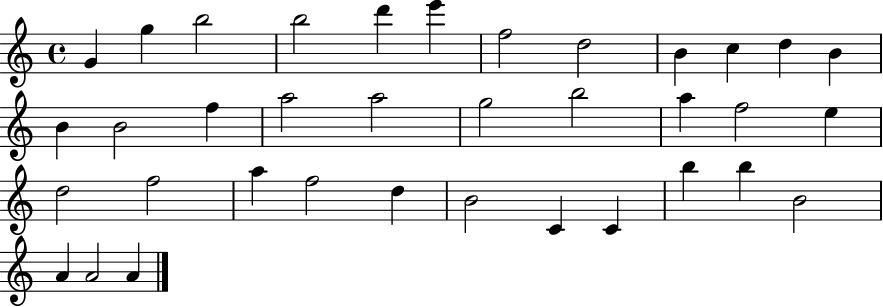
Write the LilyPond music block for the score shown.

{
  \clef treble
  \time 4/4
  \defaultTimeSignature
  \key c \major
  g'4 g''4 b''2 | b''2 d'''4 e'''4 | f''2 d''2 | b'4 c''4 d''4 b'4 | \break b'4 b'2 f''4 | a''2 a''2 | g''2 b''2 | a''4 f''2 e''4 | \break d''2 f''2 | a''4 f''2 d''4 | b'2 c'4 c'4 | b''4 b''4 b'2 | \break a'4 a'2 a'4 | \bar "|."
}